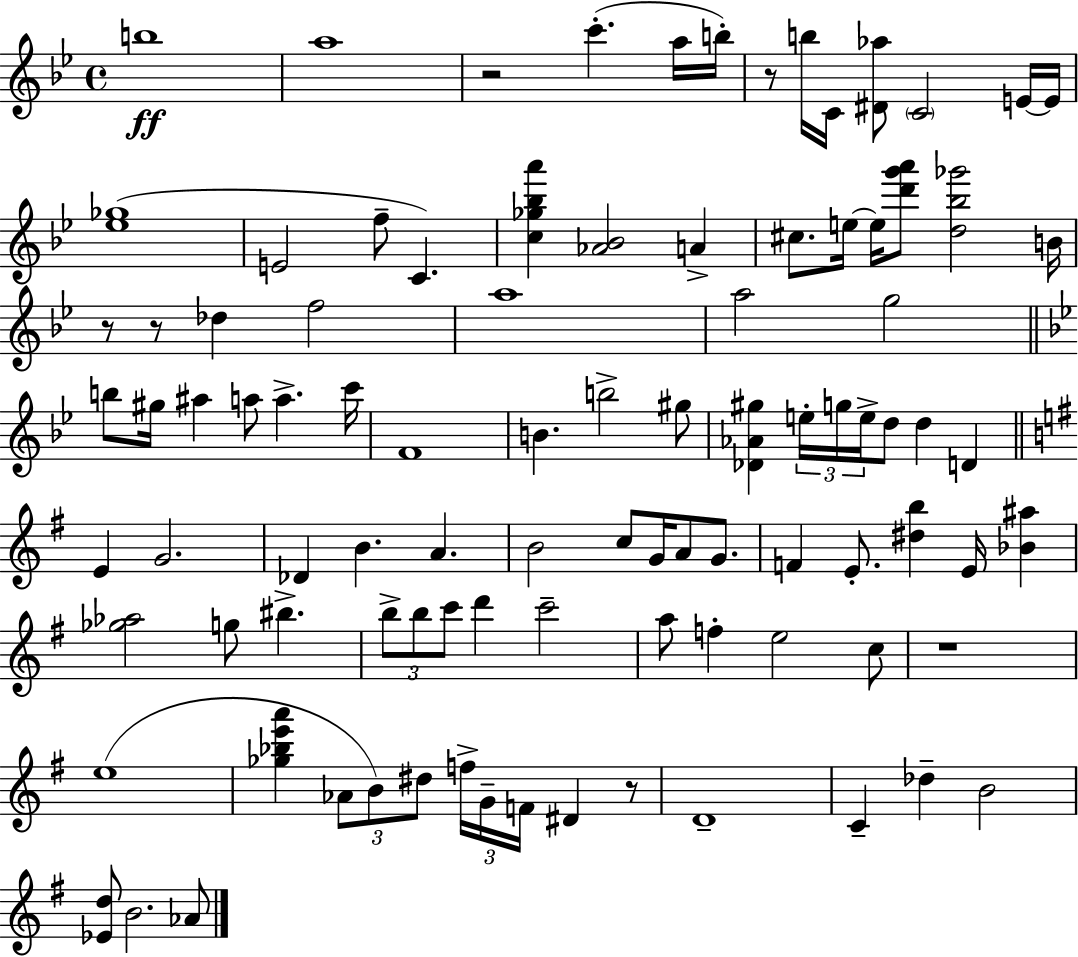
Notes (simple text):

B5/w A5/w R/h C6/q. A5/s B5/s R/e B5/s C4/s [D#4,Ab5]/e C4/h E4/s E4/s [Eb5,Gb5]/w E4/h F5/e C4/q. [C5,Gb5,Bb5,A6]/q [Ab4,Bb4]/h A4/q C#5/e. E5/s E5/s [D6,G6,A6]/e [D5,Bb5,Gb6]/h B4/s R/e R/e Db5/q F5/h A5/w A5/h G5/h B5/e G#5/s A#5/q A5/e A5/q. C6/s F4/w B4/q. B5/h G#5/e [Db4,Ab4,G#5]/q 3(E5/s G5/s E5/s) D5/e D5/q D4/q E4/q G4/h. Db4/q B4/q. A4/q. B4/h C5/e G4/s A4/e G4/e. F4/q E4/e. [D#5,B5]/q E4/s [Bb4,A#5]/q [Gb5,Ab5]/h G5/e B#5/q. 3(B5/e B5/e C6/e) D6/q C6/h A5/e F5/q E5/h C5/e R/w E5/w [Gb5,Bb5,E6,A6]/q 3(Ab4/e B4/e D#5/e) 3(F5/s G4/s F4/s) D#4/q R/e D4/w C4/q Db5/q B4/h [Eb4,D5]/e B4/h. Ab4/e